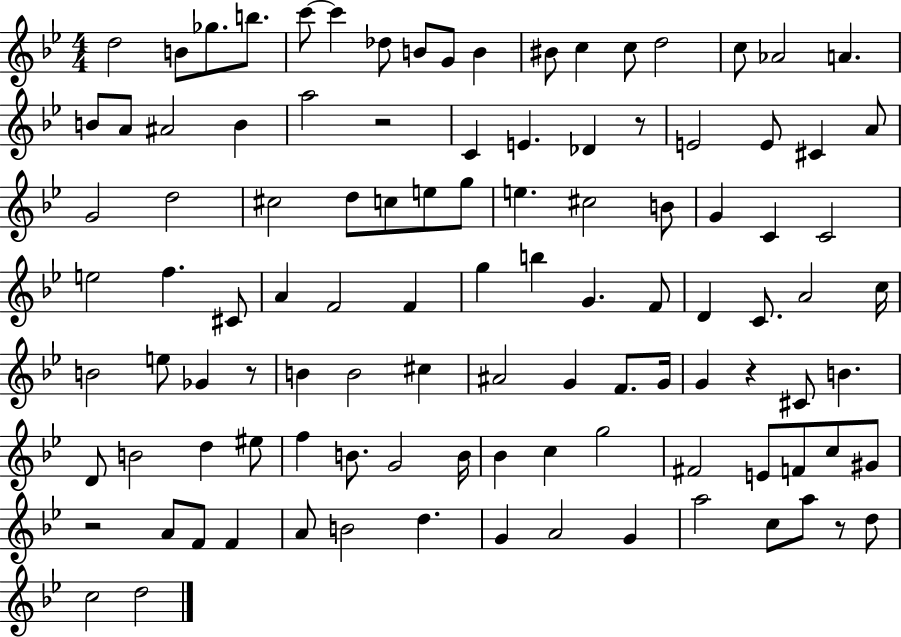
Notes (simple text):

D5/h B4/e Gb5/e. B5/e. C6/e C6/q Db5/e B4/e G4/e B4/q B#4/e C5/q C5/e D5/h C5/e Ab4/h A4/q. B4/e A4/e A#4/h B4/q A5/h R/h C4/q E4/q. Db4/q R/e E4/h E4/e C#4/q A4/e G4/h D5/h C#5/h D5/e C5/e E5/e G5/e E5/q. C#5/h B4/e G4/q C4/q C4/h E5/h F5/q. C#4/e A4/q F4/h F4/q G5/q B5/q G4/q. F4/e D4/q C4/e. A4/h C5/s B4/h E5/e Gb4/q R/e B4/q B4/h C#5/q A#4/h G4/q F4/e. G4/s G4/q R/q C#4/e B4/q. D4/e B4/h D5/q E#5/e F5/q B4/e. G4/h B4/s Bb4/q C5/q G5/h F#4/h E4/e F4/e C5/e G#4/e R/h A4/e F4/e F4/q A4/e B4/h D5/q. G4/q A4/h G4/q A5/h C5/e A5/e R/e D5/e C5/h D5/h